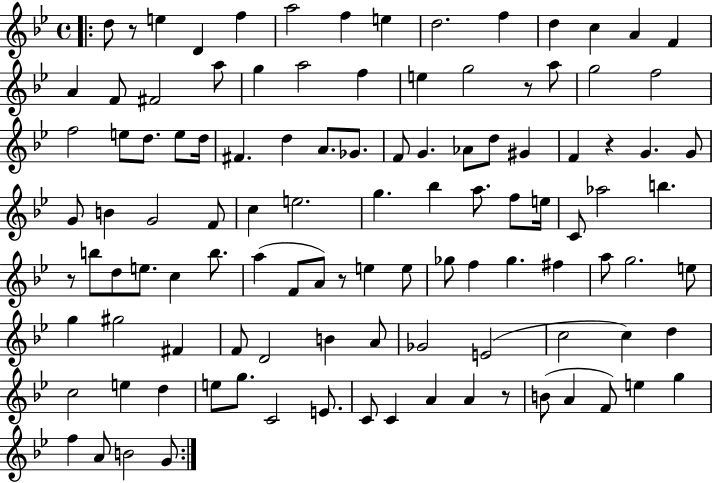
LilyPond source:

{
  \clef treble
  \time 4/4
  \defaultTimeSignature
  \key bes \major
  \repeat volta 2 { \bar ".|:" d''8 r8 e''4 d'4 f''4 | a''2 f''4 e''4 | d''2. f''4 | d''4 c''4 a'4 f'4 | \break a'4 f'8 fis'2 a''8 | g''4 a''2 f''4 | e''4 g''2 r8 a''8 | g''2 f''2 | \break f''2 e''8 d''8. e''8 d''16 | fis'4. d''4 a'8. ges'8. | f'8 g'4. aes'8 d''8 gis'4 | f'4 r4 g'4. g'8 | \break g'8 b'4 g'2 f'8 | c''4 e''2. | g''4. bes''4 a''8. f''8 e''16 | c'8 aes''2 b''4. | \break r8 b''8 d''8 e''8. c''4 b''8. | a''4( f'8 a'8) r8 e''4 e''8 | ges''8 f''4 ges''4. fis''4 | a''8 g''2. e''8 | \break g''4 gis''2 fis'4 | f'8 d'2 b'4 a'8 | ges'2 e'2( | c''2 c''4) d''4 | \break c''2 e''4 d''4 | e''8 g''8. c'2 e'8. | c'8 c'4 a'4 a'4 r8 | b'8( a'4 f'8) e''4 g''4 | \break f''4 a'8 b'2 g'8 | }
}